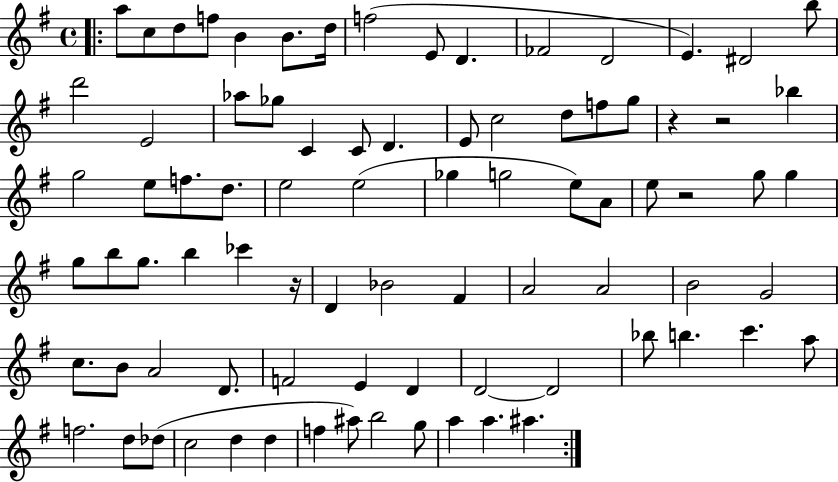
A5/e C5/e D5/e F5/e B4/q B4/e. D5/s F5/h E4/e D4/q. Fb4/h D4/h E4/q. D#4/h B5/e D6/h E4/h Ab5/e Gb5/e C4/q C4/e D4/q. E4/e C5/h D5/e F5/e G5/e R/q R/h Bb5/q G5/h E5/e F5/e. D5/e. E5/h E5/h Gb5/q G5/h E5/e A4/e E5/e R/h G5/e G5/q G5/e B5/e G5/e. B5/q Cb6/q R/s D4/q Bb4/h F#4/q A4/h A4/h B4/h G4/h C5/e. B4/e A4/h D4/e. F4/h E4/q D4/q D4/h D4/h Bb5/e B5/q. C6/q. A5/e F5/h. D5/e Db5/e C5/h D5/q D5/q F5/q A#5/e B5/h G5/e A5/q A5/q. A#5/q.